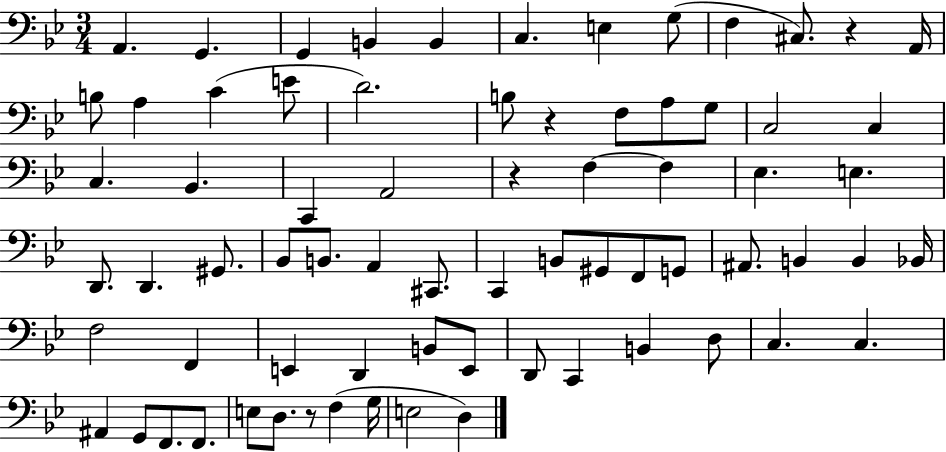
A2/q. G2/q. G2/q B2/q B2/q C3/q. E3/q G3/e F3/q C#3/e. R/q A2/s B3/e A3/q C4/q E4/e D4/h. B3/e R/q F3/e A3/e G3/e C3/h C3/q C3/q. Bb2/q. C2/q A2/h R/q F3/q F3/q Eb3/q. E3/q. D2/e. D2/q. G#2/e. Bb2/e B2/e. A2/q C#2/e. C2/q B2/e G#2/e F2/e G2/e A#2/e. B2/q B2/q Bb2/s F3/h F2/q E2/q D2/q B2/e E2/e D2/e C2/q B2/q D3/e C3/q. C3/q. A#2/q G2/e F2/e. F2/e. E3/e D3/e. R/e F3/q G3/s E3/h D3/q